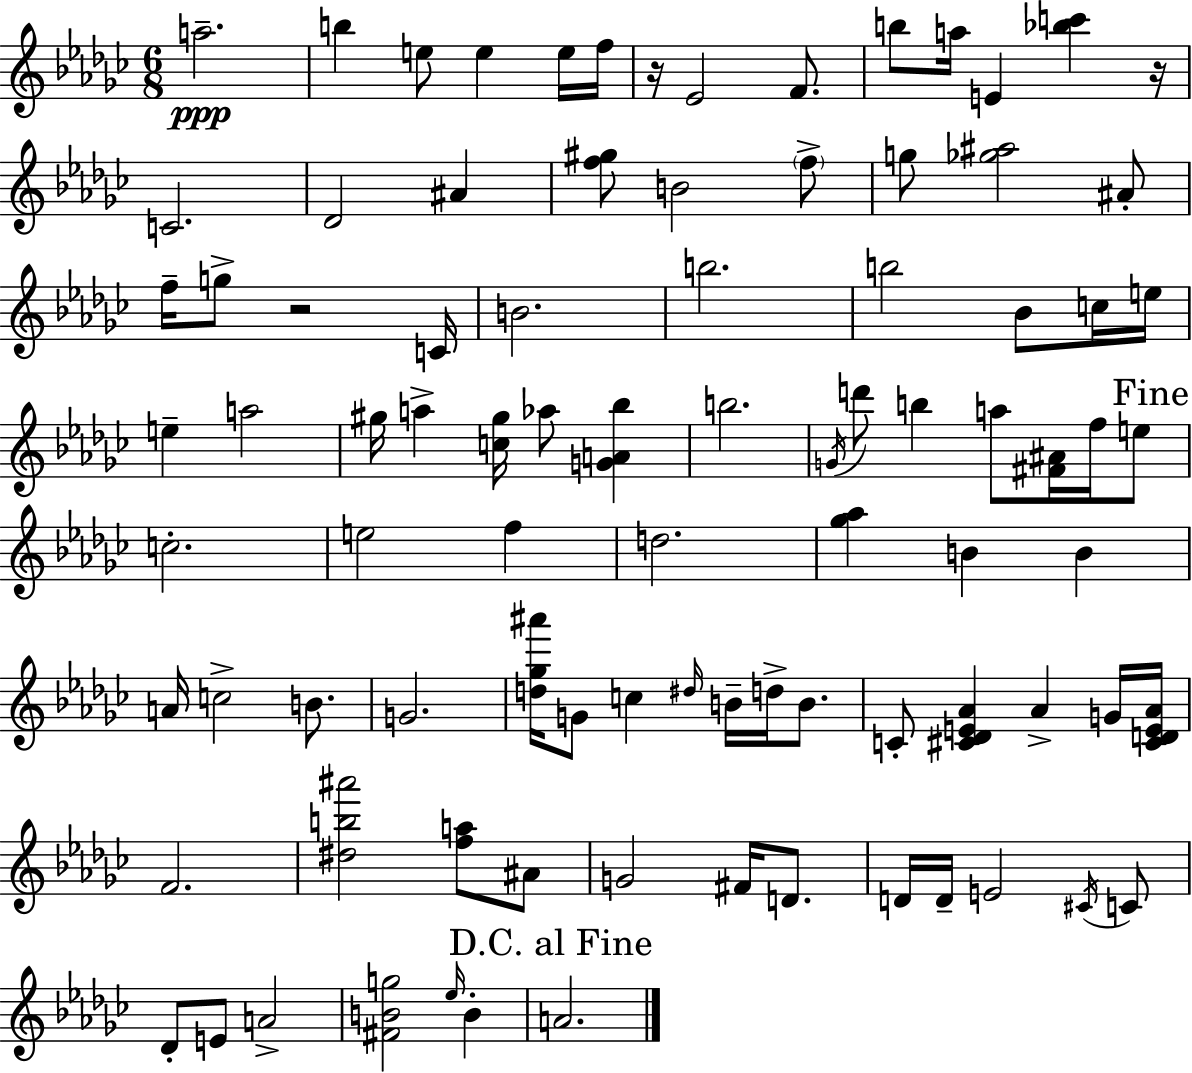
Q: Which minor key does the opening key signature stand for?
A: Eb minor